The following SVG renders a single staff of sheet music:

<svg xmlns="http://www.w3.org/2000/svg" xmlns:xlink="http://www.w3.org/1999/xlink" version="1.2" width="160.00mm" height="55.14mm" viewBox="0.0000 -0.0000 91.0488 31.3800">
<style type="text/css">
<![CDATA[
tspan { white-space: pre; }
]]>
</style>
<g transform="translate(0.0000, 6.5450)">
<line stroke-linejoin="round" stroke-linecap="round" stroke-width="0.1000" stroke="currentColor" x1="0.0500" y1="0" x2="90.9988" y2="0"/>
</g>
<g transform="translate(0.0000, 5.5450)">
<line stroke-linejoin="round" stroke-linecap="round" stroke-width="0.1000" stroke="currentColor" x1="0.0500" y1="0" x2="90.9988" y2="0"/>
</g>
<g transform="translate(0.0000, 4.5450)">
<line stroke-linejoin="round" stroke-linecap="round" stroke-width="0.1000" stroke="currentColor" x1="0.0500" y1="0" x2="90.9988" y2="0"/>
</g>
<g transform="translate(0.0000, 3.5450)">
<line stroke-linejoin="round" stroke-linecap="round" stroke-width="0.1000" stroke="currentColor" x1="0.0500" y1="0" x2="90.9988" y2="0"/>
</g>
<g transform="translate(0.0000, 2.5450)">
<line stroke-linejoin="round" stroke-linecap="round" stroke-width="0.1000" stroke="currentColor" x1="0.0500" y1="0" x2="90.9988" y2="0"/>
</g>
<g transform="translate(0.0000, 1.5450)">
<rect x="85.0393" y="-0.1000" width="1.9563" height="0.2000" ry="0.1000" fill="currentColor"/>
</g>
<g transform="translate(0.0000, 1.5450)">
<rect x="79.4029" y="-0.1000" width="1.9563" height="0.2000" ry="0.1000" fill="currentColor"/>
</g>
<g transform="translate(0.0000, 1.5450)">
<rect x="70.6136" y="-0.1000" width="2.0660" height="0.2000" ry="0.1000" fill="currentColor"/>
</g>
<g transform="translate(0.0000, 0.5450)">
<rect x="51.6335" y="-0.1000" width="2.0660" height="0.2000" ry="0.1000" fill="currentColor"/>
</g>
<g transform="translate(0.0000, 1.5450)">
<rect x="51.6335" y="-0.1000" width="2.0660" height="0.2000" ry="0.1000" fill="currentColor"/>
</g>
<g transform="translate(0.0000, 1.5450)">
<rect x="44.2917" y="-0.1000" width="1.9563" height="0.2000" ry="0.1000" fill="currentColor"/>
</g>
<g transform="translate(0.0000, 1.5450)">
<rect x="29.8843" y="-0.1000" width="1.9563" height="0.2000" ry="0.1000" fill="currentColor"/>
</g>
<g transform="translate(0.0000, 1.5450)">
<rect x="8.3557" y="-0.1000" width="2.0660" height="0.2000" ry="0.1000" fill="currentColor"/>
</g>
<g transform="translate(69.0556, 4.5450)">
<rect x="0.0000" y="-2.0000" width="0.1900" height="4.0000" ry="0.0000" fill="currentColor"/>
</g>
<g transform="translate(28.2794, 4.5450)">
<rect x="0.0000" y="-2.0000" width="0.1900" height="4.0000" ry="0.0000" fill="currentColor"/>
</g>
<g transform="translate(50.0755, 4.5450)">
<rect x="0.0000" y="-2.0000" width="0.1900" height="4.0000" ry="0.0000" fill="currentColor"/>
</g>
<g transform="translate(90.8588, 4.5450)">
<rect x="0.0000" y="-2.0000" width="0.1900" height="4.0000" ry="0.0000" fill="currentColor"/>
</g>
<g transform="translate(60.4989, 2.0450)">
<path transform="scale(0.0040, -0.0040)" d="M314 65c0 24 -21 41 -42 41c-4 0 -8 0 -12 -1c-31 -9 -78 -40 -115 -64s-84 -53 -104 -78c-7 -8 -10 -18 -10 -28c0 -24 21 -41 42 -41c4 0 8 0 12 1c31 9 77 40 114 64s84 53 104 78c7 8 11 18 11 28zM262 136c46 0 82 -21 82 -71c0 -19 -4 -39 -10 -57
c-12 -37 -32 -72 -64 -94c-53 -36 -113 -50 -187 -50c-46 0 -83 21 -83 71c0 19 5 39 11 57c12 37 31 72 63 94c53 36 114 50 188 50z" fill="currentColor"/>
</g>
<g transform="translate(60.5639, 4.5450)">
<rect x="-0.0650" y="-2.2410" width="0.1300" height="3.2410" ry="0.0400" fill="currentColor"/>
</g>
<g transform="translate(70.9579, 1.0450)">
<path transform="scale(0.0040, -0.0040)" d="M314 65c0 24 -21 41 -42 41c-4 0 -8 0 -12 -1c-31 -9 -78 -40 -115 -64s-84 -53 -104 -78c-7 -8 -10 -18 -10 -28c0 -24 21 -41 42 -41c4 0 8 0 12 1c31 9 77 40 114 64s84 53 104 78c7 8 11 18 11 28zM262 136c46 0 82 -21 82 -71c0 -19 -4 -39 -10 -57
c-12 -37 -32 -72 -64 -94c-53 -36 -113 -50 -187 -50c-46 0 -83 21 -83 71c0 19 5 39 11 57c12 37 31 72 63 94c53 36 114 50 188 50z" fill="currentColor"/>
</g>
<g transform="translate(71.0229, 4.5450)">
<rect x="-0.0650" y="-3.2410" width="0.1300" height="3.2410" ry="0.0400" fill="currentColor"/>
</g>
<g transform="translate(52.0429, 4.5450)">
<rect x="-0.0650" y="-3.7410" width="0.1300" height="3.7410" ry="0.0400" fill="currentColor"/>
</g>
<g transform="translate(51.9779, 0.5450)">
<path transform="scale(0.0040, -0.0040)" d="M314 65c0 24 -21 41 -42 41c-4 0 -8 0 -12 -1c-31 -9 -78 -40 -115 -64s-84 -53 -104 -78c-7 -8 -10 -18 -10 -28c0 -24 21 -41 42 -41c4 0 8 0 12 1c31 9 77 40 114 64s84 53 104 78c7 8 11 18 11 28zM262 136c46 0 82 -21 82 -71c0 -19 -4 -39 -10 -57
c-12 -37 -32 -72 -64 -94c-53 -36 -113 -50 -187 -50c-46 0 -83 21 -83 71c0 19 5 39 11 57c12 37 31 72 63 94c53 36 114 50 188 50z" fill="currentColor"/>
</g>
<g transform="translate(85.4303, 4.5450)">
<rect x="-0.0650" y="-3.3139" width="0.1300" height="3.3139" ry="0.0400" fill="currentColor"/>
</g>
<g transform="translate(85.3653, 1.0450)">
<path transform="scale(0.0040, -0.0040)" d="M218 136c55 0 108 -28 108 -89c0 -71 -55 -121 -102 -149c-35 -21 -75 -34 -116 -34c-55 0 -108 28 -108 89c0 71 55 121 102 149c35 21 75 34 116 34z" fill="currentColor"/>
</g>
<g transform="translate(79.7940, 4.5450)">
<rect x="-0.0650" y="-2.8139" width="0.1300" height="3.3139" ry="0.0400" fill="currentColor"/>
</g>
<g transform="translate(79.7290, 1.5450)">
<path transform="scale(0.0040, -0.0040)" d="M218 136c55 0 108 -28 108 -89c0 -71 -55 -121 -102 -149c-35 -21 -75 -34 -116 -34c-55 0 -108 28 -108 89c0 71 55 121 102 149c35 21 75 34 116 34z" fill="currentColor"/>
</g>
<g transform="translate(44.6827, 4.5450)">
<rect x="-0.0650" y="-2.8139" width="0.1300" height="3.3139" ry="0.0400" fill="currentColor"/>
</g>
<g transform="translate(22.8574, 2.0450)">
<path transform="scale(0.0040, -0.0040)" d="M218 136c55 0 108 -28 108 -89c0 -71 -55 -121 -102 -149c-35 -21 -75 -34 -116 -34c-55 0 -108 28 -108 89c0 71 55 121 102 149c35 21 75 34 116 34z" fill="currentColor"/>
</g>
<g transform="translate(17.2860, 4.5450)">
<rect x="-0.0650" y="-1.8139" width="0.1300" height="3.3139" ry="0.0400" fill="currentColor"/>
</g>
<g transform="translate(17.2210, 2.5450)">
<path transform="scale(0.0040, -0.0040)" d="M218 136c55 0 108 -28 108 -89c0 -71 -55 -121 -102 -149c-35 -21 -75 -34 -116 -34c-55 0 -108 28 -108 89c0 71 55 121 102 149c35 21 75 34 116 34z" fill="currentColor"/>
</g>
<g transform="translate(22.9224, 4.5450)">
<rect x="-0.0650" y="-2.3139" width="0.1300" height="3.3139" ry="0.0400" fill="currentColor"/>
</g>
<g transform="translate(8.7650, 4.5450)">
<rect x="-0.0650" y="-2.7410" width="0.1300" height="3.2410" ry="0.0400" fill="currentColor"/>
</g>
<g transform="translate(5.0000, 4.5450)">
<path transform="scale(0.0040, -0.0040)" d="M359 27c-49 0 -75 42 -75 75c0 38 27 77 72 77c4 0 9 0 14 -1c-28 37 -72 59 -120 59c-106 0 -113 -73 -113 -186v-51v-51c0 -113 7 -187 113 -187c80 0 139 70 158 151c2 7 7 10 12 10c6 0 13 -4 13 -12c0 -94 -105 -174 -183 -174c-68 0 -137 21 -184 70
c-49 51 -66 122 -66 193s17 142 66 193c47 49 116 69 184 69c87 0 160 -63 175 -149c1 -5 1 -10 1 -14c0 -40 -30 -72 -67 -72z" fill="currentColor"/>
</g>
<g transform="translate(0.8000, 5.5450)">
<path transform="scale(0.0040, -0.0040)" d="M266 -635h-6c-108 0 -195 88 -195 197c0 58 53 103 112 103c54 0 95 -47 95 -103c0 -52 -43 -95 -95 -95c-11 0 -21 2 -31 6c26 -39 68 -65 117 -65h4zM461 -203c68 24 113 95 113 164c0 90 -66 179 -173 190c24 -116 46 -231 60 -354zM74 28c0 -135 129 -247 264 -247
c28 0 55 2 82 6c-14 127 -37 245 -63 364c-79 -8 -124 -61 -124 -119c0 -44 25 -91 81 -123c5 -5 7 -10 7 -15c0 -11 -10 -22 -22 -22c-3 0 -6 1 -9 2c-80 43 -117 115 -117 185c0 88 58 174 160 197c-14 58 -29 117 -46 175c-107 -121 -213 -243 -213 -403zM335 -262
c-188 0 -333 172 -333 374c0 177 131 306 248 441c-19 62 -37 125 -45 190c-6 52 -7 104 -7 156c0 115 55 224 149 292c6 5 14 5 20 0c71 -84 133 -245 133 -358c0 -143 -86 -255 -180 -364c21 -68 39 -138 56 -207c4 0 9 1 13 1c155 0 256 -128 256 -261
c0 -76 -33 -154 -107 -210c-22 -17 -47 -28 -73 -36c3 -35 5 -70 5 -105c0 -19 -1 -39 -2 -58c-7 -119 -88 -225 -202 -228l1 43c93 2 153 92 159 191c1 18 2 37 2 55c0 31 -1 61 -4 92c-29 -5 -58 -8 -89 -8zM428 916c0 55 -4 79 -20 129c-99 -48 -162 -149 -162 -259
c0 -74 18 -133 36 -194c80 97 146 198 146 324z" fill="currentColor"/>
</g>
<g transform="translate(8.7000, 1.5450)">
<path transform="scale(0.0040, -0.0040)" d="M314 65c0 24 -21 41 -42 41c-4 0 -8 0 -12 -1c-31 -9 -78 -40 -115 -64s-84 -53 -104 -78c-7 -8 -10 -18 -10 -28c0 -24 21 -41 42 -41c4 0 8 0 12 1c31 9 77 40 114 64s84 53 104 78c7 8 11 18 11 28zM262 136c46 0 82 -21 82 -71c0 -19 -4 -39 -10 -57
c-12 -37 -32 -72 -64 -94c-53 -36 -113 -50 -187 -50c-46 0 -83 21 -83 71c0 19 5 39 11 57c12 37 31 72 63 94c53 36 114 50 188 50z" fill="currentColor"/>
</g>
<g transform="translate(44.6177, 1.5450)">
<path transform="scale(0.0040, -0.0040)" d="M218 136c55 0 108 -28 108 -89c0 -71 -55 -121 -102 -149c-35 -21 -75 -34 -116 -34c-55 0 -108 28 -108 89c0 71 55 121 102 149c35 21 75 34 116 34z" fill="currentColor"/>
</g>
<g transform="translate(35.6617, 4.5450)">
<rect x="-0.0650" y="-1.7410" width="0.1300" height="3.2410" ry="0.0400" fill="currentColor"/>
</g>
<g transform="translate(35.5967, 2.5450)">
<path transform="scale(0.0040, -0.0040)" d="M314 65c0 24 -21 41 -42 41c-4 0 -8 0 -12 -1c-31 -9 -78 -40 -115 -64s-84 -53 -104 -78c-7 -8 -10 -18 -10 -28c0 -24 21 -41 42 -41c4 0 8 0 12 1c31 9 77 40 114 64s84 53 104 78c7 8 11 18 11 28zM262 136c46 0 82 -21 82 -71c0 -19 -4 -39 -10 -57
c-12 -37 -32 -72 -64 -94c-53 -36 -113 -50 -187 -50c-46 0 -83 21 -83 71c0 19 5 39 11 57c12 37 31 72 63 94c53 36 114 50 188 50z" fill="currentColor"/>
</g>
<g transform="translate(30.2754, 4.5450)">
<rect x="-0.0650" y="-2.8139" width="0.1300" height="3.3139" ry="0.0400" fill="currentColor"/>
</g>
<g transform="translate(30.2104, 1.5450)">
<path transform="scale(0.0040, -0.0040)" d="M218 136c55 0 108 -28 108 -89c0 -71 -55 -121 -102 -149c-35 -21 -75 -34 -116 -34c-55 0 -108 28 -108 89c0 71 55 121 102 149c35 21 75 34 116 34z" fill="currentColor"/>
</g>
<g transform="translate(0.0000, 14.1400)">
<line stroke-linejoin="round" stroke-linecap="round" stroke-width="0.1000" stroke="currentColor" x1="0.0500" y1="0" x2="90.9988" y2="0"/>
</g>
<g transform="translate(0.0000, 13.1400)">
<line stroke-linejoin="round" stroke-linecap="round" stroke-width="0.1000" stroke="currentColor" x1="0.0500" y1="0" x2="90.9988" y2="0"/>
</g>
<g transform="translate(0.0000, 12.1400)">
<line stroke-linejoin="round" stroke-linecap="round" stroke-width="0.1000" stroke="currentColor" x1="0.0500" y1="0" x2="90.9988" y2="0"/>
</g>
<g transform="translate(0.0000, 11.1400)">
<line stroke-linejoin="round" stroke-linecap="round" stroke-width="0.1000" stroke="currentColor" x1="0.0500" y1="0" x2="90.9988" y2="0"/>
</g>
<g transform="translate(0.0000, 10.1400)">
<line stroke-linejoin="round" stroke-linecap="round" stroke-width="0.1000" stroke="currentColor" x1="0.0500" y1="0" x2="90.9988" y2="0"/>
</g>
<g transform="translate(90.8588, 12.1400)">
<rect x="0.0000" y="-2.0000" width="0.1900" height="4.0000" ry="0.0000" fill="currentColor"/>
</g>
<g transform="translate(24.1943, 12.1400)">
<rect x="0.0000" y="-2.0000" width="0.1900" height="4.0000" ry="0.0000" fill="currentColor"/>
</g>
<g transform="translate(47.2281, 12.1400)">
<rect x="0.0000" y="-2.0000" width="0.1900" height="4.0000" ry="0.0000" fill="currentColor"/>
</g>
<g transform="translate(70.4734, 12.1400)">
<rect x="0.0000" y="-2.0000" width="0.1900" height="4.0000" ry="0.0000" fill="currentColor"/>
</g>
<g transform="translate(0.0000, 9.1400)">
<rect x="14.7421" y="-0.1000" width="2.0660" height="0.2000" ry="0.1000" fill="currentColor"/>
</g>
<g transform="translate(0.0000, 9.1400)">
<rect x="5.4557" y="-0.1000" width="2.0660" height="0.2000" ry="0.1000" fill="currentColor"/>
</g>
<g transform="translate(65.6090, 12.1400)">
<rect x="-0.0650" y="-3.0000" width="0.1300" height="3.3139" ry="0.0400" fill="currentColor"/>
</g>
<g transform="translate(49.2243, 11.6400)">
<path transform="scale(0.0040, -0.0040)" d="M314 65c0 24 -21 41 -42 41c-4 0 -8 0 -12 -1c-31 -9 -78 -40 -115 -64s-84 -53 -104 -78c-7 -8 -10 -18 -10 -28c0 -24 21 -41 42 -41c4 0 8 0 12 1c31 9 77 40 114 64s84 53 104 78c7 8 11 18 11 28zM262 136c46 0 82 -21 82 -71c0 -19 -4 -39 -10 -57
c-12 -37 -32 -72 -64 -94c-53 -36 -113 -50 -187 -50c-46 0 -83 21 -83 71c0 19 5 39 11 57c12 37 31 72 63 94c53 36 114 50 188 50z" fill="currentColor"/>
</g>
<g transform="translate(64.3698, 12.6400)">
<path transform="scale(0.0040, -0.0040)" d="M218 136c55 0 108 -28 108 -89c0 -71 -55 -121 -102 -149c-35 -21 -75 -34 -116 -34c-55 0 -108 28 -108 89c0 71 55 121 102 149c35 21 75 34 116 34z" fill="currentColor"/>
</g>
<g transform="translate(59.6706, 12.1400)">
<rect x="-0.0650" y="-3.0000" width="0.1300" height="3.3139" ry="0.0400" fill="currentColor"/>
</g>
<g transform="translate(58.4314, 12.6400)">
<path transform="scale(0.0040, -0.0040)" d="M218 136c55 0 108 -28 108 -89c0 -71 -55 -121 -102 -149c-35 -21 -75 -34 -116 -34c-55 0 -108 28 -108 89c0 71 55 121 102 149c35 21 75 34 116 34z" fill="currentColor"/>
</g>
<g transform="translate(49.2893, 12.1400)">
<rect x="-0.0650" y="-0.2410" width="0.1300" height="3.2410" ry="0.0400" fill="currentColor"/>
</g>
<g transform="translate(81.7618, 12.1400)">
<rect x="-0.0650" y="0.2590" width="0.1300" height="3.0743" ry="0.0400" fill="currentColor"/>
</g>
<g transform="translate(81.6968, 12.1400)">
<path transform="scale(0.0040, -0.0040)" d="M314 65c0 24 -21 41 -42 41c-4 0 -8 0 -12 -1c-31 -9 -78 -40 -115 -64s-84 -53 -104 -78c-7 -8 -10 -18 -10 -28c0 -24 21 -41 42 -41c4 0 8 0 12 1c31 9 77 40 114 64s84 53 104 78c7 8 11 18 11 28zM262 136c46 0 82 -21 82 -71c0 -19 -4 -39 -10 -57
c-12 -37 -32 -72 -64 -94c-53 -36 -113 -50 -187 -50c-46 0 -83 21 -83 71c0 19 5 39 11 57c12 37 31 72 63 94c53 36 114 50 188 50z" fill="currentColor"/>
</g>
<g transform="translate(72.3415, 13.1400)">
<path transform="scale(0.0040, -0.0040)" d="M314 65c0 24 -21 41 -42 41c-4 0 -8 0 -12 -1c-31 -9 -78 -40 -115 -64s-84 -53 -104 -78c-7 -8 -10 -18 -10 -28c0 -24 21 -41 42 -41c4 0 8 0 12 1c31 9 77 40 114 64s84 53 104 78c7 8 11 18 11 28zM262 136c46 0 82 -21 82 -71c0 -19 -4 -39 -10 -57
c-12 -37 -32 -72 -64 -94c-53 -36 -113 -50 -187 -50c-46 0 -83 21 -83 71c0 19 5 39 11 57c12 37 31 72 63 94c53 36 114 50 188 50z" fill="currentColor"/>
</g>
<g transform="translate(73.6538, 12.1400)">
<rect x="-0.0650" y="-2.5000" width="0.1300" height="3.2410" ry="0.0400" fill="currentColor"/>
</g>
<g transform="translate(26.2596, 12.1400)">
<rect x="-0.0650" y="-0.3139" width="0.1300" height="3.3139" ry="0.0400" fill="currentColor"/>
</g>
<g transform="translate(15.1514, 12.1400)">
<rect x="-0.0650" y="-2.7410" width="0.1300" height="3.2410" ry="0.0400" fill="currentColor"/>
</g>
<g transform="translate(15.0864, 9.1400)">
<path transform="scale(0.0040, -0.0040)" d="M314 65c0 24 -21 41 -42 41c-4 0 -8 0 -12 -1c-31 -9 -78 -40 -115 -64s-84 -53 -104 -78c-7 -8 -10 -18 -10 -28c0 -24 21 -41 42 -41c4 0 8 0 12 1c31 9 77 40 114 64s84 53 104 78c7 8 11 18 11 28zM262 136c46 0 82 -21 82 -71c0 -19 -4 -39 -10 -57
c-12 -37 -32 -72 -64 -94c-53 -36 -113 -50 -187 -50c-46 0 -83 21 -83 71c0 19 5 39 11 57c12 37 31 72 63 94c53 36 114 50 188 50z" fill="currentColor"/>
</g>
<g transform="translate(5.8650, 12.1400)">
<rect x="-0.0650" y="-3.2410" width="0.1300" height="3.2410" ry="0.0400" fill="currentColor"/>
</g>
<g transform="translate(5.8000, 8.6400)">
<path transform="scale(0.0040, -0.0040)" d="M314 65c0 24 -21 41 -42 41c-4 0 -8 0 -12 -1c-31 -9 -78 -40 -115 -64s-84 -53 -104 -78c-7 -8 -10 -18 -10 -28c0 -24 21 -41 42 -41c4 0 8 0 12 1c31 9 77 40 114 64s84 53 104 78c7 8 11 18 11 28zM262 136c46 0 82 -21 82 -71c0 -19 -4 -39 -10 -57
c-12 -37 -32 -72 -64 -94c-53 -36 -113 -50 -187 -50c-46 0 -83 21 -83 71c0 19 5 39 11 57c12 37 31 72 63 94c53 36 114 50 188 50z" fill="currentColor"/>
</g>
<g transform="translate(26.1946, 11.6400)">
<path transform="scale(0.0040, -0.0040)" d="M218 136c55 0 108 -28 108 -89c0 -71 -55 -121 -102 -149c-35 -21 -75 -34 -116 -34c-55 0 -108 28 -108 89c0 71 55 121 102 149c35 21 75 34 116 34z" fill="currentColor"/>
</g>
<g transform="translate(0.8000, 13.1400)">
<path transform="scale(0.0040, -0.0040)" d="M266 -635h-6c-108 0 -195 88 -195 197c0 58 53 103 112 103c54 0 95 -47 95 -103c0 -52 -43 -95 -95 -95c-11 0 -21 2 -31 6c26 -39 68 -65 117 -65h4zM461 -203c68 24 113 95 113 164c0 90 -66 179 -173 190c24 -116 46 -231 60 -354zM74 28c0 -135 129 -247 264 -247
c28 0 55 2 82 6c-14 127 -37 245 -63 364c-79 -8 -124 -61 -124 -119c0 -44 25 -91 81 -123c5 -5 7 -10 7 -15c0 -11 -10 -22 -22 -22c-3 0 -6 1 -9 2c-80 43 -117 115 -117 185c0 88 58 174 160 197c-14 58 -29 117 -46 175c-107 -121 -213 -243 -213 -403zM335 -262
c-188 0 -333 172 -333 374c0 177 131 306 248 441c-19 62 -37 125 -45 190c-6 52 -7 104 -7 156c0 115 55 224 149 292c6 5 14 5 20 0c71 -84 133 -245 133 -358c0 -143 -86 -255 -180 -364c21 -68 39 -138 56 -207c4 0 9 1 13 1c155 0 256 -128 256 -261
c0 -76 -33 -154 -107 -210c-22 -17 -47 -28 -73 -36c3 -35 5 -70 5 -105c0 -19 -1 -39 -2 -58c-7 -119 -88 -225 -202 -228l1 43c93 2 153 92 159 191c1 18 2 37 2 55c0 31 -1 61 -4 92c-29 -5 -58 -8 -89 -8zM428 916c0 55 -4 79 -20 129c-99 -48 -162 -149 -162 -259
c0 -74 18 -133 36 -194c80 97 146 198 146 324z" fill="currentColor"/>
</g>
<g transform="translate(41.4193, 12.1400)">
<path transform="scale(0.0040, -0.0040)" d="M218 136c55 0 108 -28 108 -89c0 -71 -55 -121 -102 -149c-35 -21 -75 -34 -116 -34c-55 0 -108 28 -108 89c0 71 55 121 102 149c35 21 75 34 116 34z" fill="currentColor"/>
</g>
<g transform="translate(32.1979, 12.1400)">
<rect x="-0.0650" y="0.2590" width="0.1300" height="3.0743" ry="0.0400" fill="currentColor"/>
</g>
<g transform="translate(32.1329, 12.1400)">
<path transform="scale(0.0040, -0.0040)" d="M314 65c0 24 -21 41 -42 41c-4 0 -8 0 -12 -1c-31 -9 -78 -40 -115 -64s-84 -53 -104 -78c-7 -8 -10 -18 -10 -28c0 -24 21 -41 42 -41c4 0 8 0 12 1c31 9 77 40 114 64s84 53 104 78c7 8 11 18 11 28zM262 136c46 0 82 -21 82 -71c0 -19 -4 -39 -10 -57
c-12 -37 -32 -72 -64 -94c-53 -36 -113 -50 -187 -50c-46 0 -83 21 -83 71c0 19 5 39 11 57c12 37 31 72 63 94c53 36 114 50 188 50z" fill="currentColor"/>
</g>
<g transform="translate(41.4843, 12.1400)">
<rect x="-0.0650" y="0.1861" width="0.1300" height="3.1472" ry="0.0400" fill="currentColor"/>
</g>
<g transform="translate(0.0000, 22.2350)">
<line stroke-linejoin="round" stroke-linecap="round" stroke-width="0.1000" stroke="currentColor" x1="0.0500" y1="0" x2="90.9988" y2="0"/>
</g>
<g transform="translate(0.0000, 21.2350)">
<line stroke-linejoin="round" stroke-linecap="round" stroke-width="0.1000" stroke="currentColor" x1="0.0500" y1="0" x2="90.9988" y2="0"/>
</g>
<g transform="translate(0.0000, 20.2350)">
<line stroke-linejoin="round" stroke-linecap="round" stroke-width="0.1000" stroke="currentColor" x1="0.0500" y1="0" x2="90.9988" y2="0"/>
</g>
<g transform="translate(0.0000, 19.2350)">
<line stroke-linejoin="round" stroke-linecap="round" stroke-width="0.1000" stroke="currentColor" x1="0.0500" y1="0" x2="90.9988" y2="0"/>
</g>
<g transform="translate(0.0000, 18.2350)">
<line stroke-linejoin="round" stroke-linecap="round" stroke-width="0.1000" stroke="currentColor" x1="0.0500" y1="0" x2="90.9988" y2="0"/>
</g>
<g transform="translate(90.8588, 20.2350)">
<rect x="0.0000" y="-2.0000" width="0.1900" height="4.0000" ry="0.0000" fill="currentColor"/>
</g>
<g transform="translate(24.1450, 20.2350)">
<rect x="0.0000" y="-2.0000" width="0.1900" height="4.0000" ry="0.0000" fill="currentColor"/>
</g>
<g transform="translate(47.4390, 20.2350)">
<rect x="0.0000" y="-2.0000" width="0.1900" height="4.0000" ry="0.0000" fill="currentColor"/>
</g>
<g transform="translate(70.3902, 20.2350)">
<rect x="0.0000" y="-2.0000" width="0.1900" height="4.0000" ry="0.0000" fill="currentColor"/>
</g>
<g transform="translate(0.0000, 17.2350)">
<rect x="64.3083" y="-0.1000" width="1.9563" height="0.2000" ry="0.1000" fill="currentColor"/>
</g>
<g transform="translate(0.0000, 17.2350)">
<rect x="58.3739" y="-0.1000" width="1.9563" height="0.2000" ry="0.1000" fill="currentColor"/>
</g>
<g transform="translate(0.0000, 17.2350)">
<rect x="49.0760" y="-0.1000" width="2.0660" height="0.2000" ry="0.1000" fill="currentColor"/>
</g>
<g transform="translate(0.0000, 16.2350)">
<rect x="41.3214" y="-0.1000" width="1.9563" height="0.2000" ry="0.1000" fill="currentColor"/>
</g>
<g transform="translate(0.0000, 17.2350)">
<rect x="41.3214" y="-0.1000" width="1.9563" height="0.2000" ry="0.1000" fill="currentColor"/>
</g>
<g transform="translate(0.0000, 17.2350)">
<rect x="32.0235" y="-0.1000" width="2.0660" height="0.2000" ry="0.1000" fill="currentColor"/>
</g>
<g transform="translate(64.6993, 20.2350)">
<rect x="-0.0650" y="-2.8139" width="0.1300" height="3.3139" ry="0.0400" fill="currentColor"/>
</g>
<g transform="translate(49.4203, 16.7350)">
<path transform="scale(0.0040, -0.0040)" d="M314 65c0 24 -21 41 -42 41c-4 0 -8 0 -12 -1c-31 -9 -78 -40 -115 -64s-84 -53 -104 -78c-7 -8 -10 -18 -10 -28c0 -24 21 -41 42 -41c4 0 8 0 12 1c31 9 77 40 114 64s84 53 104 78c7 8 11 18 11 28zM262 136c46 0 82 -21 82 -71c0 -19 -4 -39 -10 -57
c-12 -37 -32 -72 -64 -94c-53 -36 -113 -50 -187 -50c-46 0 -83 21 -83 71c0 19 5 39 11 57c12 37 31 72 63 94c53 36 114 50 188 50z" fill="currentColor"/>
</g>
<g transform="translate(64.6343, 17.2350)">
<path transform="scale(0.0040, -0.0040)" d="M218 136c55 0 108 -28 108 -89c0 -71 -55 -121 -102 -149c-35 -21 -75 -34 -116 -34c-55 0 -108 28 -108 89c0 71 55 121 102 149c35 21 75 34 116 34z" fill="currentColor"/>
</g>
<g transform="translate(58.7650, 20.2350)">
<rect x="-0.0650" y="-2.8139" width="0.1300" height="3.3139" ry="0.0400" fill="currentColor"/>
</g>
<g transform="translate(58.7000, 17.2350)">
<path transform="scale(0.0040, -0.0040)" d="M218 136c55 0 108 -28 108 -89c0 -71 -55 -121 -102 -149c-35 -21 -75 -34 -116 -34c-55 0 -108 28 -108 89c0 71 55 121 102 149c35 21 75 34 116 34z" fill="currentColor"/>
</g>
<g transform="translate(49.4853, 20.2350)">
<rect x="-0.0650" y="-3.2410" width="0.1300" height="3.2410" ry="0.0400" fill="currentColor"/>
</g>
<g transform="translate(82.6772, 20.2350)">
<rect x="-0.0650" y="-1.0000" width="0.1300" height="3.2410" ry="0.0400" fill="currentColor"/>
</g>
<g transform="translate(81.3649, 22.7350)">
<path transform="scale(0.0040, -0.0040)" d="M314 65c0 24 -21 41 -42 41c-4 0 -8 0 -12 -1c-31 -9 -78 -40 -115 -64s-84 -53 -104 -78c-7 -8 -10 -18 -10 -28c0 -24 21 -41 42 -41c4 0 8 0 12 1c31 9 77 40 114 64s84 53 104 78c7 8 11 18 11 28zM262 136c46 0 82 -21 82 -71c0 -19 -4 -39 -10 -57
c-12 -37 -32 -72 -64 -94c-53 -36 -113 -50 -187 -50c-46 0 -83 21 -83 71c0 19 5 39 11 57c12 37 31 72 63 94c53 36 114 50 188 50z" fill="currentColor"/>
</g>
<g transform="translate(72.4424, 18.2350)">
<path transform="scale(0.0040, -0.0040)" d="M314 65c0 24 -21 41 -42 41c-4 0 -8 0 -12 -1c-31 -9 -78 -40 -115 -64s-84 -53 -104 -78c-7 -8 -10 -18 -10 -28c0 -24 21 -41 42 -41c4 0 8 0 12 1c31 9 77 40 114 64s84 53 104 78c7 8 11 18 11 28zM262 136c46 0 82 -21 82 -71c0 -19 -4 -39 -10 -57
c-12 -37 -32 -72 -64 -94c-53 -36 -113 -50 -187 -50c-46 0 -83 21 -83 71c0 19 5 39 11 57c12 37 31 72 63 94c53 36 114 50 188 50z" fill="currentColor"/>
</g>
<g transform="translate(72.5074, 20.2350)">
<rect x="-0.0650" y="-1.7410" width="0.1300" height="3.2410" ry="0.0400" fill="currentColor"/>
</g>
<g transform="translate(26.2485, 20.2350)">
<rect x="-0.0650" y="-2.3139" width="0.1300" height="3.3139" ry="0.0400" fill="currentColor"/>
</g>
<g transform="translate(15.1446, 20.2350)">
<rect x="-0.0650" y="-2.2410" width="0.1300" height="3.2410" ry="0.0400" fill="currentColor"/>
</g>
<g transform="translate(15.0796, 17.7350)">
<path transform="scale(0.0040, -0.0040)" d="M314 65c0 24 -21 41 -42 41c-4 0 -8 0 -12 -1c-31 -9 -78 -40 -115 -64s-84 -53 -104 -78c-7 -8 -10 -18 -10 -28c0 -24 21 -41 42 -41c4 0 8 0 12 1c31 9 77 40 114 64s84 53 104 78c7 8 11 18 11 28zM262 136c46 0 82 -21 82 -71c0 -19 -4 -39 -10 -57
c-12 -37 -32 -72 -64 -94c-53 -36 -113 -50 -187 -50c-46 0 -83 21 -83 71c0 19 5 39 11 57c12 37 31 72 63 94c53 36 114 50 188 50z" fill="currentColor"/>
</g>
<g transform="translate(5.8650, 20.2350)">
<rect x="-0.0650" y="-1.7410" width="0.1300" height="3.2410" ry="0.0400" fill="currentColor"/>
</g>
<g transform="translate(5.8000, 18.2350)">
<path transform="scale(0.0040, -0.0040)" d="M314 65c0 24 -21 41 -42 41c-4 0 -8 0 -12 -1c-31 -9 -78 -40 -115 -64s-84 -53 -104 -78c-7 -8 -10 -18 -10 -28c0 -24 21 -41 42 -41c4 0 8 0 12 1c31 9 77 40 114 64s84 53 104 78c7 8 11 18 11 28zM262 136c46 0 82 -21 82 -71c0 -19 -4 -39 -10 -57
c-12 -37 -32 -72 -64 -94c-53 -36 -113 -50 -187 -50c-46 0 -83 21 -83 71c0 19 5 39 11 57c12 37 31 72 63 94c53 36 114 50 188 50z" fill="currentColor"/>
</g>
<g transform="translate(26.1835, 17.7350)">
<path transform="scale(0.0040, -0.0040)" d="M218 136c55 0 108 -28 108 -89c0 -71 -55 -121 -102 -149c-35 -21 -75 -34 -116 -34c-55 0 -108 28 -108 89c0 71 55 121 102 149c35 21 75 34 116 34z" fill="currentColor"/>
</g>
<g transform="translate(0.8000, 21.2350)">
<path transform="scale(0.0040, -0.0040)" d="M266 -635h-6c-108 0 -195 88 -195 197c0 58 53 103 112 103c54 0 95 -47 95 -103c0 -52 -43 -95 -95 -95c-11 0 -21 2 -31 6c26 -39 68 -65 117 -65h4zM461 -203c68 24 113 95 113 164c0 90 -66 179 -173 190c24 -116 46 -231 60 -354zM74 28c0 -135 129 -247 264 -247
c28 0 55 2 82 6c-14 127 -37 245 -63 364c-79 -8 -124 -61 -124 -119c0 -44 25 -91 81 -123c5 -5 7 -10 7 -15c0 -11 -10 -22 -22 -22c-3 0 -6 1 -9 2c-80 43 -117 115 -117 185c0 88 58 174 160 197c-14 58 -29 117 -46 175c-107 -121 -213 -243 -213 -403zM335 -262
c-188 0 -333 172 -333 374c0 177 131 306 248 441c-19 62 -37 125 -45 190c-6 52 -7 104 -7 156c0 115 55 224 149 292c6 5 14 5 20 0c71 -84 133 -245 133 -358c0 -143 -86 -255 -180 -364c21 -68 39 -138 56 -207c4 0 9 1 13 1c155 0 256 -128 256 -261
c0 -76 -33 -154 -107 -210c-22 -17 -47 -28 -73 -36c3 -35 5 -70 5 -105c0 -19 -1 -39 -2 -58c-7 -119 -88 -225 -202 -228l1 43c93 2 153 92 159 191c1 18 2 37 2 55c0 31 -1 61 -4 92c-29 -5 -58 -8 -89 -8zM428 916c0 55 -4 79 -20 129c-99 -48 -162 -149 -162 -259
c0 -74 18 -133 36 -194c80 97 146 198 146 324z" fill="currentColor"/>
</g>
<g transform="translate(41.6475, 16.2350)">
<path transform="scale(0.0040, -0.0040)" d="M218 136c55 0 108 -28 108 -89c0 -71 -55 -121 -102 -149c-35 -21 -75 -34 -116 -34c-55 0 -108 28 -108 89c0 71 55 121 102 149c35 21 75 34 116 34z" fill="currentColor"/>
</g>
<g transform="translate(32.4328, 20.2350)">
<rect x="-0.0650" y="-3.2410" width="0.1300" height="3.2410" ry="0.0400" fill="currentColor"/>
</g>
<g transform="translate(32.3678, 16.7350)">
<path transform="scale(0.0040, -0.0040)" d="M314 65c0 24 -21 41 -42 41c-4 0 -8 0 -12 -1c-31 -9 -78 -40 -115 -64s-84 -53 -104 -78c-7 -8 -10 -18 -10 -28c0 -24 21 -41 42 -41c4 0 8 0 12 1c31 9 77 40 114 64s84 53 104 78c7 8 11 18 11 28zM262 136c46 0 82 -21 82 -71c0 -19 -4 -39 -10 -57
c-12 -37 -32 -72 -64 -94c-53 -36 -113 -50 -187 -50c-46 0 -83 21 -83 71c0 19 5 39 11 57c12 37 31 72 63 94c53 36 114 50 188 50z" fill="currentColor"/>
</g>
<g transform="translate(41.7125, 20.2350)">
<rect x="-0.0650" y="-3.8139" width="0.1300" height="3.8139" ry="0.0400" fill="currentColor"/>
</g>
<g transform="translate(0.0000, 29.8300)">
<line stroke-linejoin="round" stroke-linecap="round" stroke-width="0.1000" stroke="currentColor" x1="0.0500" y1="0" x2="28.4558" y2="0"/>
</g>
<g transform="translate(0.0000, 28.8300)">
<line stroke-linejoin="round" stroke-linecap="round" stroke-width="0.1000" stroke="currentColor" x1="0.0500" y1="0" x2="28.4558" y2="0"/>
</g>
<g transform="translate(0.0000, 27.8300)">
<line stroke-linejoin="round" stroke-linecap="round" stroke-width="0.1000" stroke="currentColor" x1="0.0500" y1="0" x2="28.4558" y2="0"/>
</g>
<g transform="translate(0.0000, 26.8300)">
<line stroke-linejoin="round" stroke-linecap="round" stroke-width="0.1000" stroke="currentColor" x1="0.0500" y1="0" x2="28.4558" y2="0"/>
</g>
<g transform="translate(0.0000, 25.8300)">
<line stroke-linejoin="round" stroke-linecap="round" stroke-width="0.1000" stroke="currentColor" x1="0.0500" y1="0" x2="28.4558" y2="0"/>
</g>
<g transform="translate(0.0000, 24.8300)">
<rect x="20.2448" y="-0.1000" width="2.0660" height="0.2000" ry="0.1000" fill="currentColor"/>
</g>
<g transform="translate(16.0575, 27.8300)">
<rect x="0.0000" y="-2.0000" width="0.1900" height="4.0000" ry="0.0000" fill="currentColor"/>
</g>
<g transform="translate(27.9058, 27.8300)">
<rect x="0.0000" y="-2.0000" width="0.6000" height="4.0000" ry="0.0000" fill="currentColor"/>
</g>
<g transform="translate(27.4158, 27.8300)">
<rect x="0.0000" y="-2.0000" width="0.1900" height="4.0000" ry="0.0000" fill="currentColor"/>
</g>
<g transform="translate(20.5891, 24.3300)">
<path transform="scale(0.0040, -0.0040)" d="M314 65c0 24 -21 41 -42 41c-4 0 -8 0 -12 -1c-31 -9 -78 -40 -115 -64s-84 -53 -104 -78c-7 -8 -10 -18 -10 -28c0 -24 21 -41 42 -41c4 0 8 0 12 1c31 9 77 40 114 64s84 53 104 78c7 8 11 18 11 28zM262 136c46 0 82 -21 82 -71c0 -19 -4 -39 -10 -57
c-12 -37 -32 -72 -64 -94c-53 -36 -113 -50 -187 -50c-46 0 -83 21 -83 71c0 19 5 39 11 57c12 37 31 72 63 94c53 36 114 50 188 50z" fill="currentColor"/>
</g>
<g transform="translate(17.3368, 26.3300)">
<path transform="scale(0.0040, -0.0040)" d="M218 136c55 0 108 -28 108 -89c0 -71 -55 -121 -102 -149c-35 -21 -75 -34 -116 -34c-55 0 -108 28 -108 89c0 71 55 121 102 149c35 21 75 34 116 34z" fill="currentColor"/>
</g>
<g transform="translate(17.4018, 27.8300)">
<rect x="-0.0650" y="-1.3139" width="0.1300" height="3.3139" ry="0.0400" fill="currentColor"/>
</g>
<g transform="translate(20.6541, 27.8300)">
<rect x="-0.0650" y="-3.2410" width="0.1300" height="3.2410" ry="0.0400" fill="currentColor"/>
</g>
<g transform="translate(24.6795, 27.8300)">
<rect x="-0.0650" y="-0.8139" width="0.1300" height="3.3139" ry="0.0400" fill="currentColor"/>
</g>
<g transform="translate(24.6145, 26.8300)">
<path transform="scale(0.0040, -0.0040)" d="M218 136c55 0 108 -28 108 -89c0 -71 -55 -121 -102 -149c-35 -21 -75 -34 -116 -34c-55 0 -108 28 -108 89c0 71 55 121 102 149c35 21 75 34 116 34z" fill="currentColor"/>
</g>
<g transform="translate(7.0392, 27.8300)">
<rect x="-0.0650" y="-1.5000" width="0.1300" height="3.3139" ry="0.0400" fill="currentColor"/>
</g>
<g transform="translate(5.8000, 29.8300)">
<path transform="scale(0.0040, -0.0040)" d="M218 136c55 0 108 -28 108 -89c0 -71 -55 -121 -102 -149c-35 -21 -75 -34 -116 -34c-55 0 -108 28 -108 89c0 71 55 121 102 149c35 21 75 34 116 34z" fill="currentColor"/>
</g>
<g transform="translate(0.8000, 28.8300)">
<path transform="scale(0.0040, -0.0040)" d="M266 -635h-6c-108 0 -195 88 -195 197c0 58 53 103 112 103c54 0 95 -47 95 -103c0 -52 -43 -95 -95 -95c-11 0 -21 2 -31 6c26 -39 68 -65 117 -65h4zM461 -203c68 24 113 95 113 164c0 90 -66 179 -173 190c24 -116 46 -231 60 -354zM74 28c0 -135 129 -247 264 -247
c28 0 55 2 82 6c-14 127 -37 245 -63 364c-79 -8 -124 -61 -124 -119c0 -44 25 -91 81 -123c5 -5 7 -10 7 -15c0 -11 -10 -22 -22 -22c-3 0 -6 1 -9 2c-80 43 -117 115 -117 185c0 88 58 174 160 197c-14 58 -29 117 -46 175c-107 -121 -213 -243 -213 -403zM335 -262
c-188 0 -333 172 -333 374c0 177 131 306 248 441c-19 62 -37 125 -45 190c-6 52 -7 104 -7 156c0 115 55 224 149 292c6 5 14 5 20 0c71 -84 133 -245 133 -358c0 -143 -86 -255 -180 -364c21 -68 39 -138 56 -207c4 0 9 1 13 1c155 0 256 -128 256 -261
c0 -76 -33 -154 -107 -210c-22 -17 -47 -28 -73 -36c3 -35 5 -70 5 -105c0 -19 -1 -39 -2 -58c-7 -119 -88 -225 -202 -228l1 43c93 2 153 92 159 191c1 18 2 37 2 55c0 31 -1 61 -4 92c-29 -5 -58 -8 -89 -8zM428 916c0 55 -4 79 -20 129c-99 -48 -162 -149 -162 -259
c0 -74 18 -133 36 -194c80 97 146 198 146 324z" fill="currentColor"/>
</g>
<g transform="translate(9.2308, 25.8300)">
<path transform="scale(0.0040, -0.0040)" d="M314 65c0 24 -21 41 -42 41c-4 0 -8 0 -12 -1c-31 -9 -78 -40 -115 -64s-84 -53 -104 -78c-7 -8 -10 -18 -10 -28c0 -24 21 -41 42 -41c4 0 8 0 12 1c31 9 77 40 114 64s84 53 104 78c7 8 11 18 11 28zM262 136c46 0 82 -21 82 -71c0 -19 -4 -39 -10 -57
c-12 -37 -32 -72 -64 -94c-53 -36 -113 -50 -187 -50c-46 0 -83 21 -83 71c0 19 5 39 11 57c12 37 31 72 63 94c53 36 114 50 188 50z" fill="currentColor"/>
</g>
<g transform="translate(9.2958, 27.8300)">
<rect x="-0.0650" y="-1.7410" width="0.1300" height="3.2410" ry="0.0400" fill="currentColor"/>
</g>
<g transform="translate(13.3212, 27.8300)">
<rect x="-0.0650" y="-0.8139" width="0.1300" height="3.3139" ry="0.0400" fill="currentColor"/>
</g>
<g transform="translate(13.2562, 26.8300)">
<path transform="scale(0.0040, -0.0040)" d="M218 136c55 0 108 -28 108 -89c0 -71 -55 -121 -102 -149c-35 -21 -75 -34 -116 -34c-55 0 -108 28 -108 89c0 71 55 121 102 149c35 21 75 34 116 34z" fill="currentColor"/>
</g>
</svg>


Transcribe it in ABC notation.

X:1
T:
M:C
L:1/8
K:C
a4 f2 g2 | a2 f4 a2 | c'4 g4 | b4 a2 b2 |
b4 a4 | c2 B4 B2 | c4 A2 A2 | G4 B4 |
f4 g4 | g2 b4 c'2 | b4 a2 a2 | f4 D4 |
E2 f4 d2 | e2 b4 d2 |]